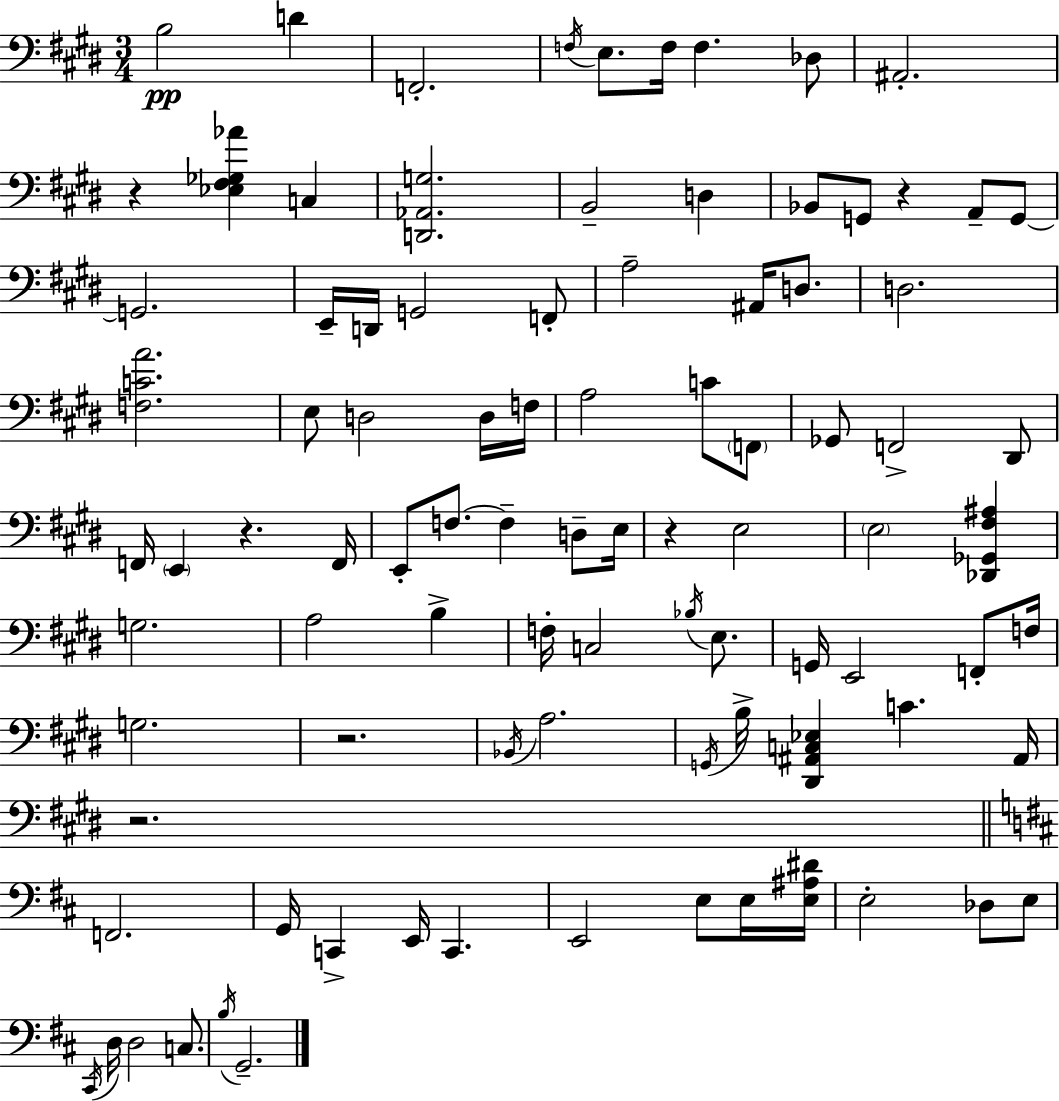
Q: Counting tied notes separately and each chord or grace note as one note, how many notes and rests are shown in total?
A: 92